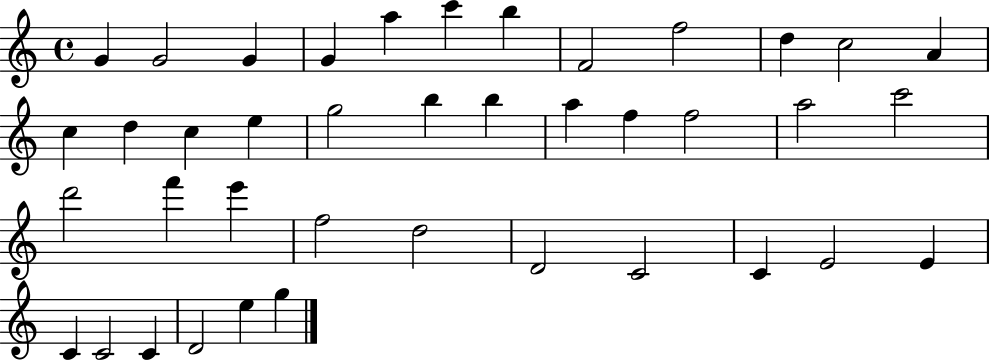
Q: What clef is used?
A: treble